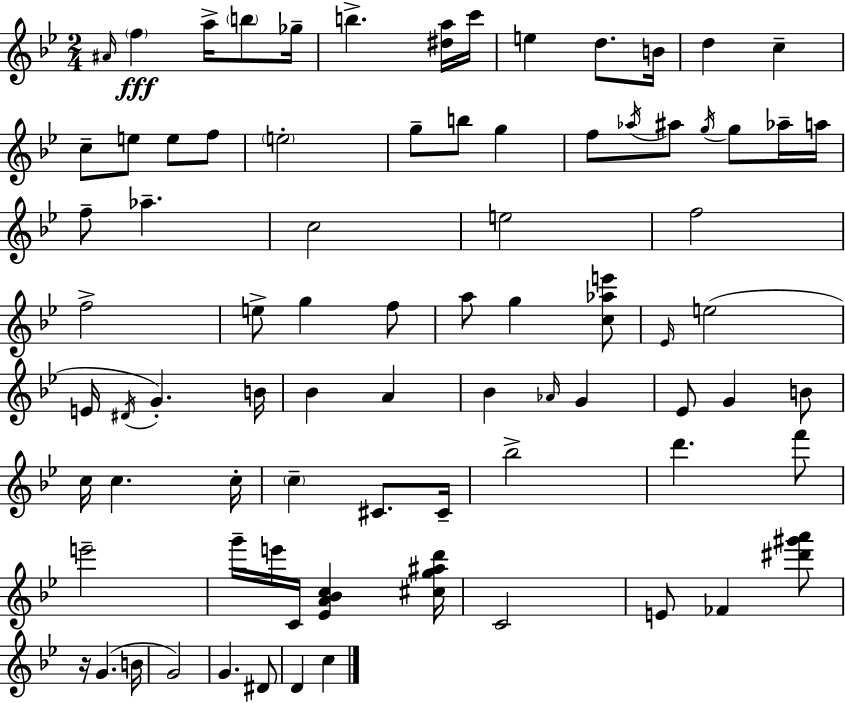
{A#4/s} F5/q A5/s B5/e Gb5/s B5/q. [D#5,A5]/s C6/s E5/q D5/e. B4/s D5/q C5/q C5/e E5/e E5/e F5/e E5/h G5/e B5/e G5/q F5/e {Ab5/s} A#5/e {G5/s} G5/e Ab5/s A5/s F5/e Ab5/q. C5/h E5/h F5/h F5/h E5/e G5/q F5/e A5/e G5/q [C5,Ab5,E6]/e {Eb4/s} E5/h E4/s {D#4/s} G4/q. B4/s Bb4/q A4/q Bb4/q {Ab4/s} G4/q Eb4/e G4/q B4/e C5/s C5/q. C5/s C5/q C#4/e. C#4/s Bb5/h D6/q. F6/e E6/h G6/s E6/s C4/s [Eb4,A4,Bb4,C5]/q [C#5,G5,A#5,D6]/s C4/h E4/e Fb4/q [D#6,G#6,A6]/e R/s G4/q. B4/s G4/h G4/q. D#4/e D4/q C5/q